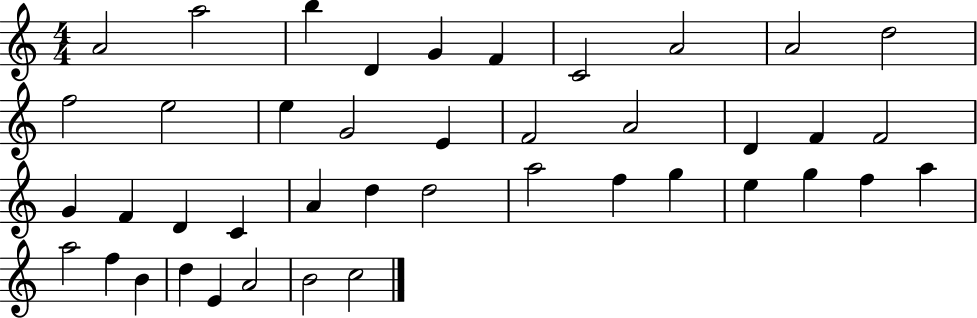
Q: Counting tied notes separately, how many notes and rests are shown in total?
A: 42